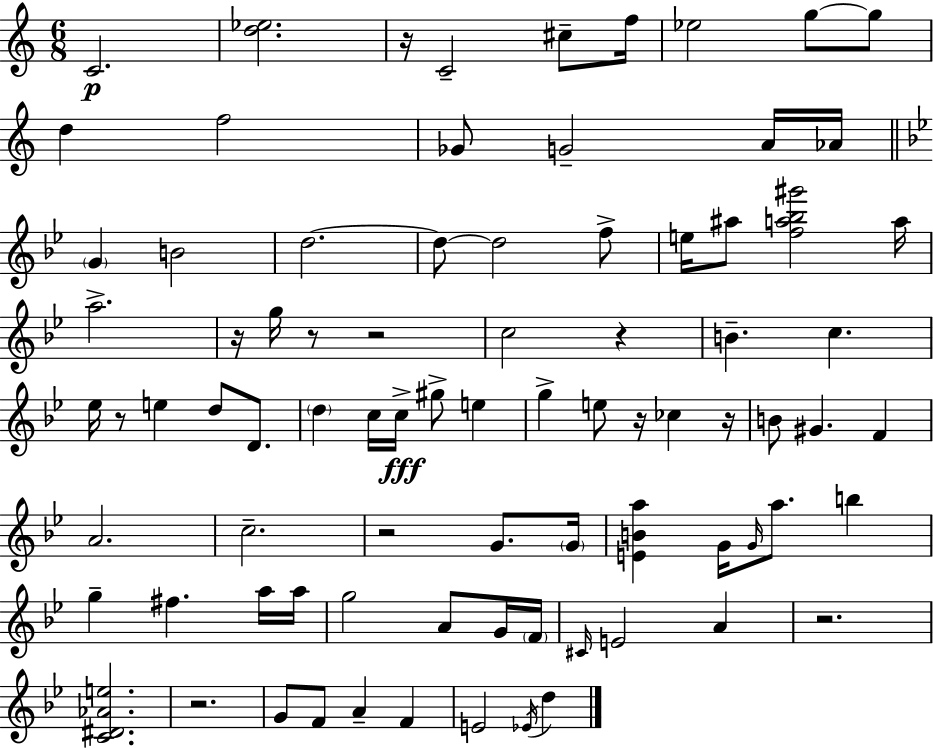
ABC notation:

X:1
T:
M:6/8
L:1/8
K:C
!p!C6 | [d_e]6 | z/2 !tenuto!C4 !tenuto!^c f/2 | _e4 g- g |
d2 f4 | _G !tenuto!=G4 A/2 _A/2 ||
K:Bb
G2 =B4 | d6- | d- d4 !accent!f | =e/2 ^a [f=ab^g']4 =a/2 |
!accent!a6 | z/2 g/2 z z4 | c4 z2 | !tenuto!=B3 c3 |
e/2 z =e2 d D3/2 | d2 c/2 !fff!!accent!c/2 !accent!^g =e2 | !accent!g2 =e z/2 _c2 z/2 | =B ^G3 F2 |
A6 | !tenuto!c6 | z4 G3/2 G/2 | [=E=Ba]2 G/2 {G/2} a3/2 =b2 |
!tenuto!g2 ^f3 a/2 a/2 | g4 A G/2 F/2 | {^C/2} =E4 A2 | z6 |
[C^D_A=e]6 | z6 | G F !tenuto!A2 F2 | =E4 {/_E/2} d2 |]